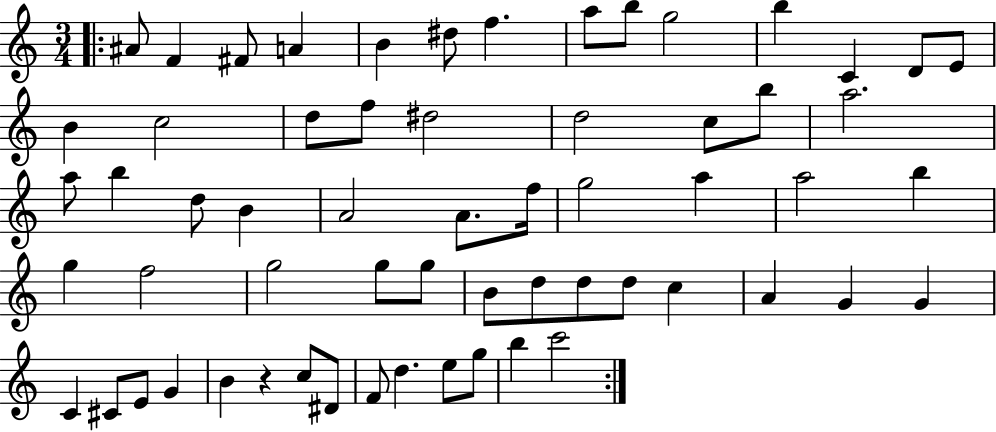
X:1
T:
M:3/4
L:1/8
K:C
|: ^A F2 ^F =A2 | B2 ^d f3 | a b g4 | b2 C2 D E |
B2 c4 | d f ^d4 | d4 c b | a6 |
a b2 d B2 | A4 A3/2 f/2 | g4 a2 | a4 b2 |
g2 f4 | g4 g g | B d d d c2 | A2 G2 G2 |
C2 ^C E G2 | B2 z2 c ^D | F d3 e g | b2 c'4 :|